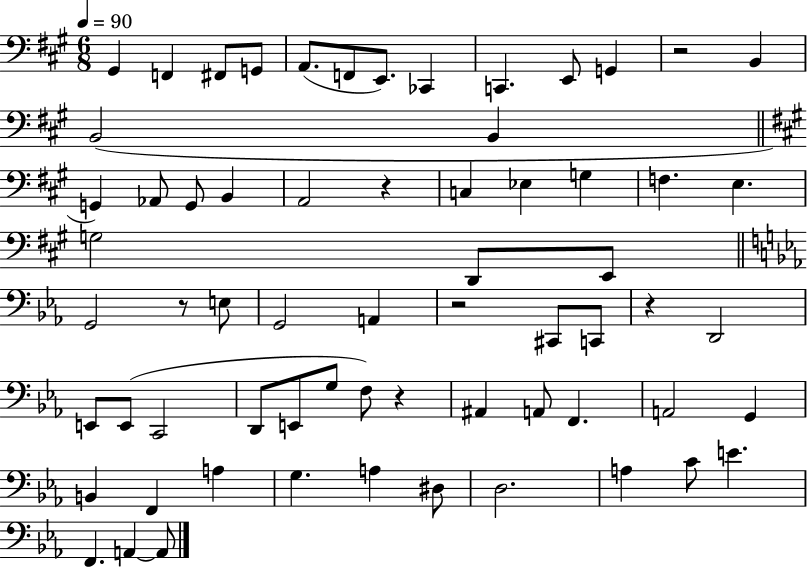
G#2/q F2/q F#2/e G2/e A2/e. F2/e E2/e. Cb2/q C2/q. E2/e G2/q R/h B2/q B2/h B2/q G2/q Ab2/e G2/e B2/q A2/h R/q C3/q Eb3/q G3/q F3/q. E3/q. G3/h D2/e E2/e G2/h R/e E3/e G2/h A2/q R/h C#2/e C2/e R/q D2/h E2/e E2/e C2/h D2/e E2/e G3/e F3/e R/q A#2/q A2/e F2/q. A2/h G2/q B2/q F2/q A3/q G3/q. A3/q D#3/e D3/h. A3/q C4/e E4/q. F2/q. A2/q A2/e